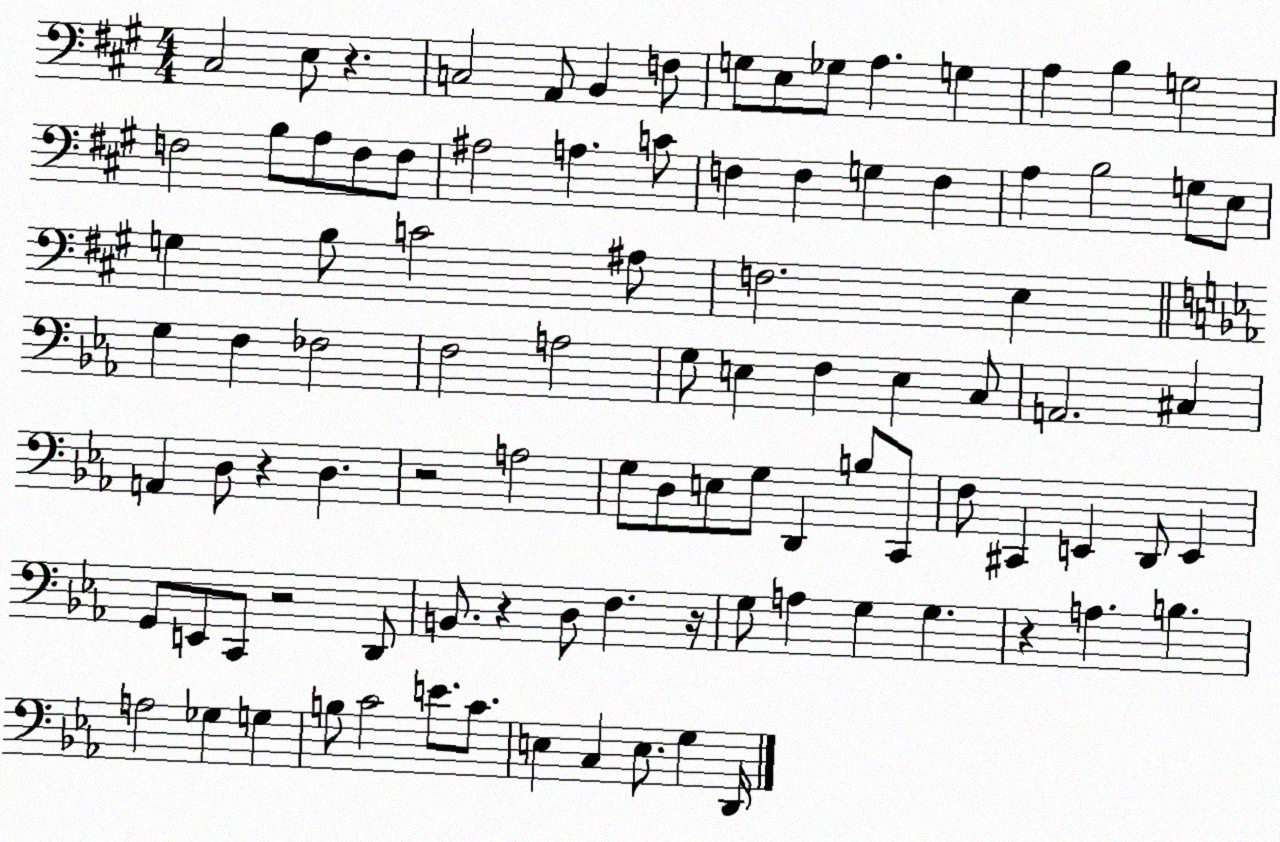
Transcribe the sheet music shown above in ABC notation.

X:1
T:
M:4/4
L:1/8
K:A clef=bass
C,4 E, z3 | =C,4 A,, B,,2 =F, | =G, E, _G, A,3 =G,2 | A,2 B,2 =G,4 |
=F,4 B, A, =F, =F, | ^A,4 =A,3 =C | =F,2 =F,2 =G,2 =F,2 | A,2 B,4 =G, E, |
=G,2 B, =C4 ^A, | =F,6 E,2 ||
K:Eb clef=bass
G,2 F,2 _F,4 | F,4 =A,4 | G, =E,2 F,2 =E,2 C, | =A,,6 ^C,2 |
=A,,2 D, z2 D,3 | z4 =A,4 | G, D, =E, G, D,,2 =B, C,, | F, ^C,,2 =E,,2 D,, =E,,2 |
G,, =E,, C,, z4 D,, | =B,,3/2 z2 D, F,3 z/2 | G, =A,2 G,2 G,3 | z2 =A,3 =B,3 |
=A,4 _G,2 =G,2 | =B, C4 =E3/2 C3/2 | =E,2 C,2 =E,3/2 G,2 D,,/2 |]